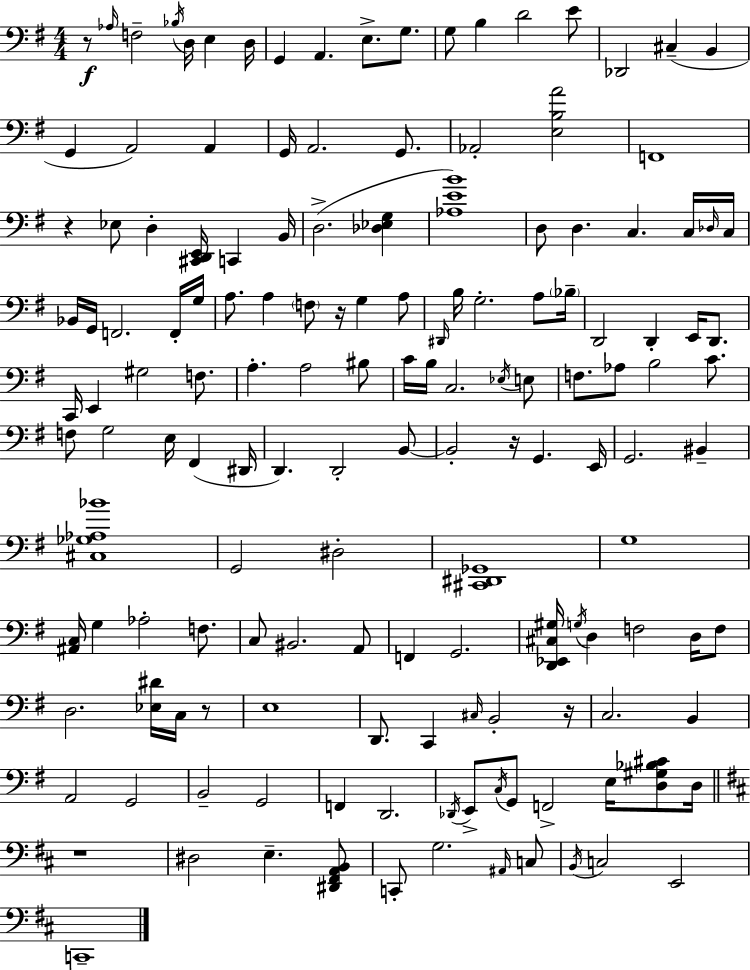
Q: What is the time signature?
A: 4/4